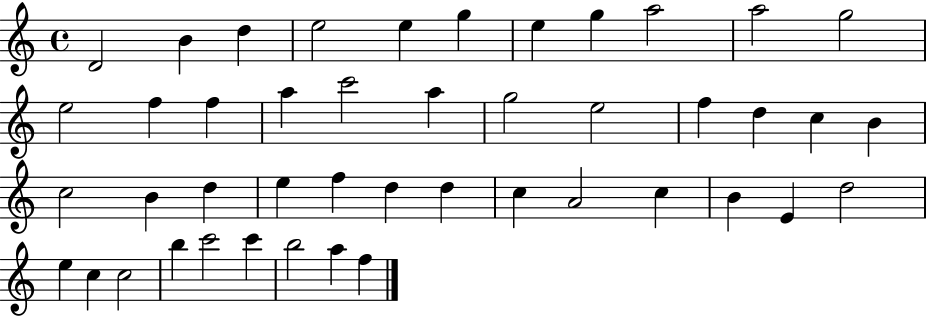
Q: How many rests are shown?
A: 0